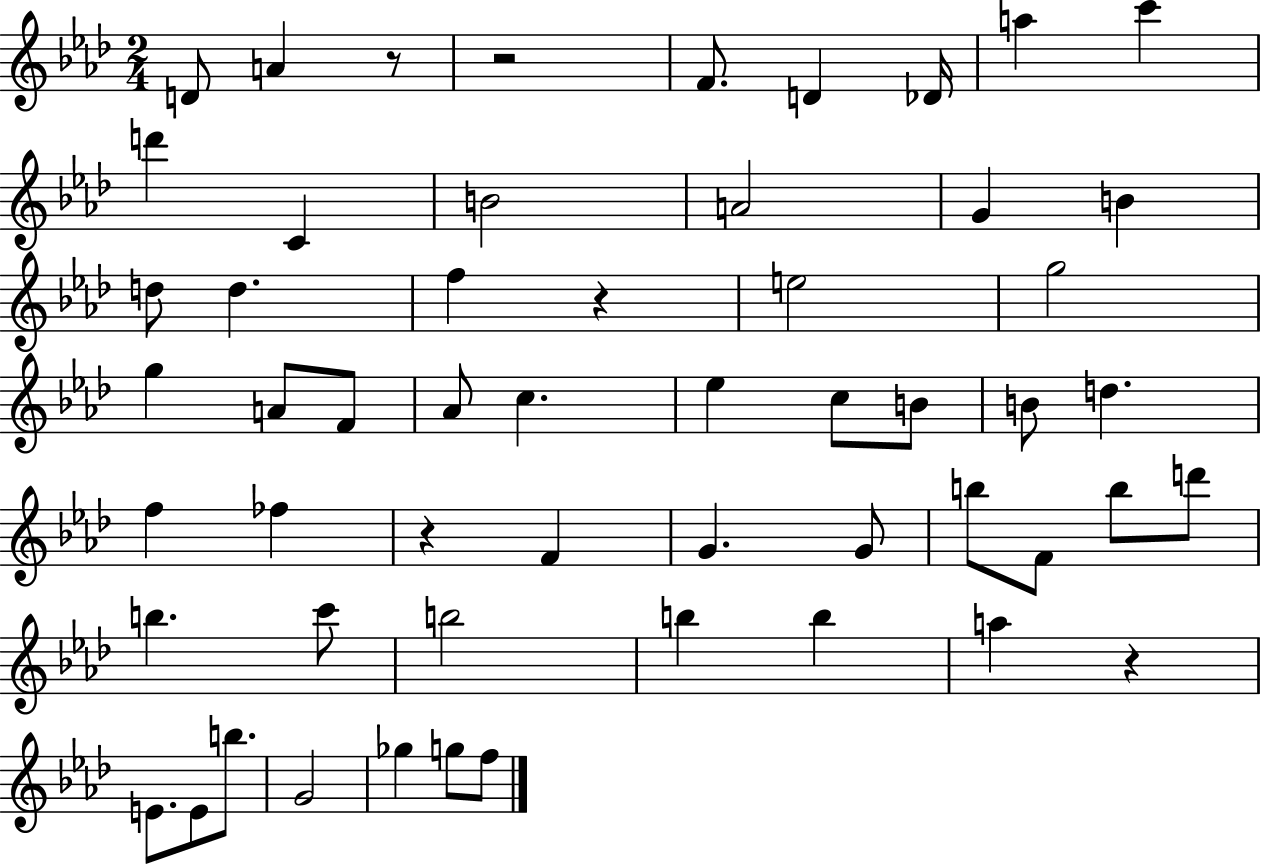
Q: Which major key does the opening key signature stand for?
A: Ab major